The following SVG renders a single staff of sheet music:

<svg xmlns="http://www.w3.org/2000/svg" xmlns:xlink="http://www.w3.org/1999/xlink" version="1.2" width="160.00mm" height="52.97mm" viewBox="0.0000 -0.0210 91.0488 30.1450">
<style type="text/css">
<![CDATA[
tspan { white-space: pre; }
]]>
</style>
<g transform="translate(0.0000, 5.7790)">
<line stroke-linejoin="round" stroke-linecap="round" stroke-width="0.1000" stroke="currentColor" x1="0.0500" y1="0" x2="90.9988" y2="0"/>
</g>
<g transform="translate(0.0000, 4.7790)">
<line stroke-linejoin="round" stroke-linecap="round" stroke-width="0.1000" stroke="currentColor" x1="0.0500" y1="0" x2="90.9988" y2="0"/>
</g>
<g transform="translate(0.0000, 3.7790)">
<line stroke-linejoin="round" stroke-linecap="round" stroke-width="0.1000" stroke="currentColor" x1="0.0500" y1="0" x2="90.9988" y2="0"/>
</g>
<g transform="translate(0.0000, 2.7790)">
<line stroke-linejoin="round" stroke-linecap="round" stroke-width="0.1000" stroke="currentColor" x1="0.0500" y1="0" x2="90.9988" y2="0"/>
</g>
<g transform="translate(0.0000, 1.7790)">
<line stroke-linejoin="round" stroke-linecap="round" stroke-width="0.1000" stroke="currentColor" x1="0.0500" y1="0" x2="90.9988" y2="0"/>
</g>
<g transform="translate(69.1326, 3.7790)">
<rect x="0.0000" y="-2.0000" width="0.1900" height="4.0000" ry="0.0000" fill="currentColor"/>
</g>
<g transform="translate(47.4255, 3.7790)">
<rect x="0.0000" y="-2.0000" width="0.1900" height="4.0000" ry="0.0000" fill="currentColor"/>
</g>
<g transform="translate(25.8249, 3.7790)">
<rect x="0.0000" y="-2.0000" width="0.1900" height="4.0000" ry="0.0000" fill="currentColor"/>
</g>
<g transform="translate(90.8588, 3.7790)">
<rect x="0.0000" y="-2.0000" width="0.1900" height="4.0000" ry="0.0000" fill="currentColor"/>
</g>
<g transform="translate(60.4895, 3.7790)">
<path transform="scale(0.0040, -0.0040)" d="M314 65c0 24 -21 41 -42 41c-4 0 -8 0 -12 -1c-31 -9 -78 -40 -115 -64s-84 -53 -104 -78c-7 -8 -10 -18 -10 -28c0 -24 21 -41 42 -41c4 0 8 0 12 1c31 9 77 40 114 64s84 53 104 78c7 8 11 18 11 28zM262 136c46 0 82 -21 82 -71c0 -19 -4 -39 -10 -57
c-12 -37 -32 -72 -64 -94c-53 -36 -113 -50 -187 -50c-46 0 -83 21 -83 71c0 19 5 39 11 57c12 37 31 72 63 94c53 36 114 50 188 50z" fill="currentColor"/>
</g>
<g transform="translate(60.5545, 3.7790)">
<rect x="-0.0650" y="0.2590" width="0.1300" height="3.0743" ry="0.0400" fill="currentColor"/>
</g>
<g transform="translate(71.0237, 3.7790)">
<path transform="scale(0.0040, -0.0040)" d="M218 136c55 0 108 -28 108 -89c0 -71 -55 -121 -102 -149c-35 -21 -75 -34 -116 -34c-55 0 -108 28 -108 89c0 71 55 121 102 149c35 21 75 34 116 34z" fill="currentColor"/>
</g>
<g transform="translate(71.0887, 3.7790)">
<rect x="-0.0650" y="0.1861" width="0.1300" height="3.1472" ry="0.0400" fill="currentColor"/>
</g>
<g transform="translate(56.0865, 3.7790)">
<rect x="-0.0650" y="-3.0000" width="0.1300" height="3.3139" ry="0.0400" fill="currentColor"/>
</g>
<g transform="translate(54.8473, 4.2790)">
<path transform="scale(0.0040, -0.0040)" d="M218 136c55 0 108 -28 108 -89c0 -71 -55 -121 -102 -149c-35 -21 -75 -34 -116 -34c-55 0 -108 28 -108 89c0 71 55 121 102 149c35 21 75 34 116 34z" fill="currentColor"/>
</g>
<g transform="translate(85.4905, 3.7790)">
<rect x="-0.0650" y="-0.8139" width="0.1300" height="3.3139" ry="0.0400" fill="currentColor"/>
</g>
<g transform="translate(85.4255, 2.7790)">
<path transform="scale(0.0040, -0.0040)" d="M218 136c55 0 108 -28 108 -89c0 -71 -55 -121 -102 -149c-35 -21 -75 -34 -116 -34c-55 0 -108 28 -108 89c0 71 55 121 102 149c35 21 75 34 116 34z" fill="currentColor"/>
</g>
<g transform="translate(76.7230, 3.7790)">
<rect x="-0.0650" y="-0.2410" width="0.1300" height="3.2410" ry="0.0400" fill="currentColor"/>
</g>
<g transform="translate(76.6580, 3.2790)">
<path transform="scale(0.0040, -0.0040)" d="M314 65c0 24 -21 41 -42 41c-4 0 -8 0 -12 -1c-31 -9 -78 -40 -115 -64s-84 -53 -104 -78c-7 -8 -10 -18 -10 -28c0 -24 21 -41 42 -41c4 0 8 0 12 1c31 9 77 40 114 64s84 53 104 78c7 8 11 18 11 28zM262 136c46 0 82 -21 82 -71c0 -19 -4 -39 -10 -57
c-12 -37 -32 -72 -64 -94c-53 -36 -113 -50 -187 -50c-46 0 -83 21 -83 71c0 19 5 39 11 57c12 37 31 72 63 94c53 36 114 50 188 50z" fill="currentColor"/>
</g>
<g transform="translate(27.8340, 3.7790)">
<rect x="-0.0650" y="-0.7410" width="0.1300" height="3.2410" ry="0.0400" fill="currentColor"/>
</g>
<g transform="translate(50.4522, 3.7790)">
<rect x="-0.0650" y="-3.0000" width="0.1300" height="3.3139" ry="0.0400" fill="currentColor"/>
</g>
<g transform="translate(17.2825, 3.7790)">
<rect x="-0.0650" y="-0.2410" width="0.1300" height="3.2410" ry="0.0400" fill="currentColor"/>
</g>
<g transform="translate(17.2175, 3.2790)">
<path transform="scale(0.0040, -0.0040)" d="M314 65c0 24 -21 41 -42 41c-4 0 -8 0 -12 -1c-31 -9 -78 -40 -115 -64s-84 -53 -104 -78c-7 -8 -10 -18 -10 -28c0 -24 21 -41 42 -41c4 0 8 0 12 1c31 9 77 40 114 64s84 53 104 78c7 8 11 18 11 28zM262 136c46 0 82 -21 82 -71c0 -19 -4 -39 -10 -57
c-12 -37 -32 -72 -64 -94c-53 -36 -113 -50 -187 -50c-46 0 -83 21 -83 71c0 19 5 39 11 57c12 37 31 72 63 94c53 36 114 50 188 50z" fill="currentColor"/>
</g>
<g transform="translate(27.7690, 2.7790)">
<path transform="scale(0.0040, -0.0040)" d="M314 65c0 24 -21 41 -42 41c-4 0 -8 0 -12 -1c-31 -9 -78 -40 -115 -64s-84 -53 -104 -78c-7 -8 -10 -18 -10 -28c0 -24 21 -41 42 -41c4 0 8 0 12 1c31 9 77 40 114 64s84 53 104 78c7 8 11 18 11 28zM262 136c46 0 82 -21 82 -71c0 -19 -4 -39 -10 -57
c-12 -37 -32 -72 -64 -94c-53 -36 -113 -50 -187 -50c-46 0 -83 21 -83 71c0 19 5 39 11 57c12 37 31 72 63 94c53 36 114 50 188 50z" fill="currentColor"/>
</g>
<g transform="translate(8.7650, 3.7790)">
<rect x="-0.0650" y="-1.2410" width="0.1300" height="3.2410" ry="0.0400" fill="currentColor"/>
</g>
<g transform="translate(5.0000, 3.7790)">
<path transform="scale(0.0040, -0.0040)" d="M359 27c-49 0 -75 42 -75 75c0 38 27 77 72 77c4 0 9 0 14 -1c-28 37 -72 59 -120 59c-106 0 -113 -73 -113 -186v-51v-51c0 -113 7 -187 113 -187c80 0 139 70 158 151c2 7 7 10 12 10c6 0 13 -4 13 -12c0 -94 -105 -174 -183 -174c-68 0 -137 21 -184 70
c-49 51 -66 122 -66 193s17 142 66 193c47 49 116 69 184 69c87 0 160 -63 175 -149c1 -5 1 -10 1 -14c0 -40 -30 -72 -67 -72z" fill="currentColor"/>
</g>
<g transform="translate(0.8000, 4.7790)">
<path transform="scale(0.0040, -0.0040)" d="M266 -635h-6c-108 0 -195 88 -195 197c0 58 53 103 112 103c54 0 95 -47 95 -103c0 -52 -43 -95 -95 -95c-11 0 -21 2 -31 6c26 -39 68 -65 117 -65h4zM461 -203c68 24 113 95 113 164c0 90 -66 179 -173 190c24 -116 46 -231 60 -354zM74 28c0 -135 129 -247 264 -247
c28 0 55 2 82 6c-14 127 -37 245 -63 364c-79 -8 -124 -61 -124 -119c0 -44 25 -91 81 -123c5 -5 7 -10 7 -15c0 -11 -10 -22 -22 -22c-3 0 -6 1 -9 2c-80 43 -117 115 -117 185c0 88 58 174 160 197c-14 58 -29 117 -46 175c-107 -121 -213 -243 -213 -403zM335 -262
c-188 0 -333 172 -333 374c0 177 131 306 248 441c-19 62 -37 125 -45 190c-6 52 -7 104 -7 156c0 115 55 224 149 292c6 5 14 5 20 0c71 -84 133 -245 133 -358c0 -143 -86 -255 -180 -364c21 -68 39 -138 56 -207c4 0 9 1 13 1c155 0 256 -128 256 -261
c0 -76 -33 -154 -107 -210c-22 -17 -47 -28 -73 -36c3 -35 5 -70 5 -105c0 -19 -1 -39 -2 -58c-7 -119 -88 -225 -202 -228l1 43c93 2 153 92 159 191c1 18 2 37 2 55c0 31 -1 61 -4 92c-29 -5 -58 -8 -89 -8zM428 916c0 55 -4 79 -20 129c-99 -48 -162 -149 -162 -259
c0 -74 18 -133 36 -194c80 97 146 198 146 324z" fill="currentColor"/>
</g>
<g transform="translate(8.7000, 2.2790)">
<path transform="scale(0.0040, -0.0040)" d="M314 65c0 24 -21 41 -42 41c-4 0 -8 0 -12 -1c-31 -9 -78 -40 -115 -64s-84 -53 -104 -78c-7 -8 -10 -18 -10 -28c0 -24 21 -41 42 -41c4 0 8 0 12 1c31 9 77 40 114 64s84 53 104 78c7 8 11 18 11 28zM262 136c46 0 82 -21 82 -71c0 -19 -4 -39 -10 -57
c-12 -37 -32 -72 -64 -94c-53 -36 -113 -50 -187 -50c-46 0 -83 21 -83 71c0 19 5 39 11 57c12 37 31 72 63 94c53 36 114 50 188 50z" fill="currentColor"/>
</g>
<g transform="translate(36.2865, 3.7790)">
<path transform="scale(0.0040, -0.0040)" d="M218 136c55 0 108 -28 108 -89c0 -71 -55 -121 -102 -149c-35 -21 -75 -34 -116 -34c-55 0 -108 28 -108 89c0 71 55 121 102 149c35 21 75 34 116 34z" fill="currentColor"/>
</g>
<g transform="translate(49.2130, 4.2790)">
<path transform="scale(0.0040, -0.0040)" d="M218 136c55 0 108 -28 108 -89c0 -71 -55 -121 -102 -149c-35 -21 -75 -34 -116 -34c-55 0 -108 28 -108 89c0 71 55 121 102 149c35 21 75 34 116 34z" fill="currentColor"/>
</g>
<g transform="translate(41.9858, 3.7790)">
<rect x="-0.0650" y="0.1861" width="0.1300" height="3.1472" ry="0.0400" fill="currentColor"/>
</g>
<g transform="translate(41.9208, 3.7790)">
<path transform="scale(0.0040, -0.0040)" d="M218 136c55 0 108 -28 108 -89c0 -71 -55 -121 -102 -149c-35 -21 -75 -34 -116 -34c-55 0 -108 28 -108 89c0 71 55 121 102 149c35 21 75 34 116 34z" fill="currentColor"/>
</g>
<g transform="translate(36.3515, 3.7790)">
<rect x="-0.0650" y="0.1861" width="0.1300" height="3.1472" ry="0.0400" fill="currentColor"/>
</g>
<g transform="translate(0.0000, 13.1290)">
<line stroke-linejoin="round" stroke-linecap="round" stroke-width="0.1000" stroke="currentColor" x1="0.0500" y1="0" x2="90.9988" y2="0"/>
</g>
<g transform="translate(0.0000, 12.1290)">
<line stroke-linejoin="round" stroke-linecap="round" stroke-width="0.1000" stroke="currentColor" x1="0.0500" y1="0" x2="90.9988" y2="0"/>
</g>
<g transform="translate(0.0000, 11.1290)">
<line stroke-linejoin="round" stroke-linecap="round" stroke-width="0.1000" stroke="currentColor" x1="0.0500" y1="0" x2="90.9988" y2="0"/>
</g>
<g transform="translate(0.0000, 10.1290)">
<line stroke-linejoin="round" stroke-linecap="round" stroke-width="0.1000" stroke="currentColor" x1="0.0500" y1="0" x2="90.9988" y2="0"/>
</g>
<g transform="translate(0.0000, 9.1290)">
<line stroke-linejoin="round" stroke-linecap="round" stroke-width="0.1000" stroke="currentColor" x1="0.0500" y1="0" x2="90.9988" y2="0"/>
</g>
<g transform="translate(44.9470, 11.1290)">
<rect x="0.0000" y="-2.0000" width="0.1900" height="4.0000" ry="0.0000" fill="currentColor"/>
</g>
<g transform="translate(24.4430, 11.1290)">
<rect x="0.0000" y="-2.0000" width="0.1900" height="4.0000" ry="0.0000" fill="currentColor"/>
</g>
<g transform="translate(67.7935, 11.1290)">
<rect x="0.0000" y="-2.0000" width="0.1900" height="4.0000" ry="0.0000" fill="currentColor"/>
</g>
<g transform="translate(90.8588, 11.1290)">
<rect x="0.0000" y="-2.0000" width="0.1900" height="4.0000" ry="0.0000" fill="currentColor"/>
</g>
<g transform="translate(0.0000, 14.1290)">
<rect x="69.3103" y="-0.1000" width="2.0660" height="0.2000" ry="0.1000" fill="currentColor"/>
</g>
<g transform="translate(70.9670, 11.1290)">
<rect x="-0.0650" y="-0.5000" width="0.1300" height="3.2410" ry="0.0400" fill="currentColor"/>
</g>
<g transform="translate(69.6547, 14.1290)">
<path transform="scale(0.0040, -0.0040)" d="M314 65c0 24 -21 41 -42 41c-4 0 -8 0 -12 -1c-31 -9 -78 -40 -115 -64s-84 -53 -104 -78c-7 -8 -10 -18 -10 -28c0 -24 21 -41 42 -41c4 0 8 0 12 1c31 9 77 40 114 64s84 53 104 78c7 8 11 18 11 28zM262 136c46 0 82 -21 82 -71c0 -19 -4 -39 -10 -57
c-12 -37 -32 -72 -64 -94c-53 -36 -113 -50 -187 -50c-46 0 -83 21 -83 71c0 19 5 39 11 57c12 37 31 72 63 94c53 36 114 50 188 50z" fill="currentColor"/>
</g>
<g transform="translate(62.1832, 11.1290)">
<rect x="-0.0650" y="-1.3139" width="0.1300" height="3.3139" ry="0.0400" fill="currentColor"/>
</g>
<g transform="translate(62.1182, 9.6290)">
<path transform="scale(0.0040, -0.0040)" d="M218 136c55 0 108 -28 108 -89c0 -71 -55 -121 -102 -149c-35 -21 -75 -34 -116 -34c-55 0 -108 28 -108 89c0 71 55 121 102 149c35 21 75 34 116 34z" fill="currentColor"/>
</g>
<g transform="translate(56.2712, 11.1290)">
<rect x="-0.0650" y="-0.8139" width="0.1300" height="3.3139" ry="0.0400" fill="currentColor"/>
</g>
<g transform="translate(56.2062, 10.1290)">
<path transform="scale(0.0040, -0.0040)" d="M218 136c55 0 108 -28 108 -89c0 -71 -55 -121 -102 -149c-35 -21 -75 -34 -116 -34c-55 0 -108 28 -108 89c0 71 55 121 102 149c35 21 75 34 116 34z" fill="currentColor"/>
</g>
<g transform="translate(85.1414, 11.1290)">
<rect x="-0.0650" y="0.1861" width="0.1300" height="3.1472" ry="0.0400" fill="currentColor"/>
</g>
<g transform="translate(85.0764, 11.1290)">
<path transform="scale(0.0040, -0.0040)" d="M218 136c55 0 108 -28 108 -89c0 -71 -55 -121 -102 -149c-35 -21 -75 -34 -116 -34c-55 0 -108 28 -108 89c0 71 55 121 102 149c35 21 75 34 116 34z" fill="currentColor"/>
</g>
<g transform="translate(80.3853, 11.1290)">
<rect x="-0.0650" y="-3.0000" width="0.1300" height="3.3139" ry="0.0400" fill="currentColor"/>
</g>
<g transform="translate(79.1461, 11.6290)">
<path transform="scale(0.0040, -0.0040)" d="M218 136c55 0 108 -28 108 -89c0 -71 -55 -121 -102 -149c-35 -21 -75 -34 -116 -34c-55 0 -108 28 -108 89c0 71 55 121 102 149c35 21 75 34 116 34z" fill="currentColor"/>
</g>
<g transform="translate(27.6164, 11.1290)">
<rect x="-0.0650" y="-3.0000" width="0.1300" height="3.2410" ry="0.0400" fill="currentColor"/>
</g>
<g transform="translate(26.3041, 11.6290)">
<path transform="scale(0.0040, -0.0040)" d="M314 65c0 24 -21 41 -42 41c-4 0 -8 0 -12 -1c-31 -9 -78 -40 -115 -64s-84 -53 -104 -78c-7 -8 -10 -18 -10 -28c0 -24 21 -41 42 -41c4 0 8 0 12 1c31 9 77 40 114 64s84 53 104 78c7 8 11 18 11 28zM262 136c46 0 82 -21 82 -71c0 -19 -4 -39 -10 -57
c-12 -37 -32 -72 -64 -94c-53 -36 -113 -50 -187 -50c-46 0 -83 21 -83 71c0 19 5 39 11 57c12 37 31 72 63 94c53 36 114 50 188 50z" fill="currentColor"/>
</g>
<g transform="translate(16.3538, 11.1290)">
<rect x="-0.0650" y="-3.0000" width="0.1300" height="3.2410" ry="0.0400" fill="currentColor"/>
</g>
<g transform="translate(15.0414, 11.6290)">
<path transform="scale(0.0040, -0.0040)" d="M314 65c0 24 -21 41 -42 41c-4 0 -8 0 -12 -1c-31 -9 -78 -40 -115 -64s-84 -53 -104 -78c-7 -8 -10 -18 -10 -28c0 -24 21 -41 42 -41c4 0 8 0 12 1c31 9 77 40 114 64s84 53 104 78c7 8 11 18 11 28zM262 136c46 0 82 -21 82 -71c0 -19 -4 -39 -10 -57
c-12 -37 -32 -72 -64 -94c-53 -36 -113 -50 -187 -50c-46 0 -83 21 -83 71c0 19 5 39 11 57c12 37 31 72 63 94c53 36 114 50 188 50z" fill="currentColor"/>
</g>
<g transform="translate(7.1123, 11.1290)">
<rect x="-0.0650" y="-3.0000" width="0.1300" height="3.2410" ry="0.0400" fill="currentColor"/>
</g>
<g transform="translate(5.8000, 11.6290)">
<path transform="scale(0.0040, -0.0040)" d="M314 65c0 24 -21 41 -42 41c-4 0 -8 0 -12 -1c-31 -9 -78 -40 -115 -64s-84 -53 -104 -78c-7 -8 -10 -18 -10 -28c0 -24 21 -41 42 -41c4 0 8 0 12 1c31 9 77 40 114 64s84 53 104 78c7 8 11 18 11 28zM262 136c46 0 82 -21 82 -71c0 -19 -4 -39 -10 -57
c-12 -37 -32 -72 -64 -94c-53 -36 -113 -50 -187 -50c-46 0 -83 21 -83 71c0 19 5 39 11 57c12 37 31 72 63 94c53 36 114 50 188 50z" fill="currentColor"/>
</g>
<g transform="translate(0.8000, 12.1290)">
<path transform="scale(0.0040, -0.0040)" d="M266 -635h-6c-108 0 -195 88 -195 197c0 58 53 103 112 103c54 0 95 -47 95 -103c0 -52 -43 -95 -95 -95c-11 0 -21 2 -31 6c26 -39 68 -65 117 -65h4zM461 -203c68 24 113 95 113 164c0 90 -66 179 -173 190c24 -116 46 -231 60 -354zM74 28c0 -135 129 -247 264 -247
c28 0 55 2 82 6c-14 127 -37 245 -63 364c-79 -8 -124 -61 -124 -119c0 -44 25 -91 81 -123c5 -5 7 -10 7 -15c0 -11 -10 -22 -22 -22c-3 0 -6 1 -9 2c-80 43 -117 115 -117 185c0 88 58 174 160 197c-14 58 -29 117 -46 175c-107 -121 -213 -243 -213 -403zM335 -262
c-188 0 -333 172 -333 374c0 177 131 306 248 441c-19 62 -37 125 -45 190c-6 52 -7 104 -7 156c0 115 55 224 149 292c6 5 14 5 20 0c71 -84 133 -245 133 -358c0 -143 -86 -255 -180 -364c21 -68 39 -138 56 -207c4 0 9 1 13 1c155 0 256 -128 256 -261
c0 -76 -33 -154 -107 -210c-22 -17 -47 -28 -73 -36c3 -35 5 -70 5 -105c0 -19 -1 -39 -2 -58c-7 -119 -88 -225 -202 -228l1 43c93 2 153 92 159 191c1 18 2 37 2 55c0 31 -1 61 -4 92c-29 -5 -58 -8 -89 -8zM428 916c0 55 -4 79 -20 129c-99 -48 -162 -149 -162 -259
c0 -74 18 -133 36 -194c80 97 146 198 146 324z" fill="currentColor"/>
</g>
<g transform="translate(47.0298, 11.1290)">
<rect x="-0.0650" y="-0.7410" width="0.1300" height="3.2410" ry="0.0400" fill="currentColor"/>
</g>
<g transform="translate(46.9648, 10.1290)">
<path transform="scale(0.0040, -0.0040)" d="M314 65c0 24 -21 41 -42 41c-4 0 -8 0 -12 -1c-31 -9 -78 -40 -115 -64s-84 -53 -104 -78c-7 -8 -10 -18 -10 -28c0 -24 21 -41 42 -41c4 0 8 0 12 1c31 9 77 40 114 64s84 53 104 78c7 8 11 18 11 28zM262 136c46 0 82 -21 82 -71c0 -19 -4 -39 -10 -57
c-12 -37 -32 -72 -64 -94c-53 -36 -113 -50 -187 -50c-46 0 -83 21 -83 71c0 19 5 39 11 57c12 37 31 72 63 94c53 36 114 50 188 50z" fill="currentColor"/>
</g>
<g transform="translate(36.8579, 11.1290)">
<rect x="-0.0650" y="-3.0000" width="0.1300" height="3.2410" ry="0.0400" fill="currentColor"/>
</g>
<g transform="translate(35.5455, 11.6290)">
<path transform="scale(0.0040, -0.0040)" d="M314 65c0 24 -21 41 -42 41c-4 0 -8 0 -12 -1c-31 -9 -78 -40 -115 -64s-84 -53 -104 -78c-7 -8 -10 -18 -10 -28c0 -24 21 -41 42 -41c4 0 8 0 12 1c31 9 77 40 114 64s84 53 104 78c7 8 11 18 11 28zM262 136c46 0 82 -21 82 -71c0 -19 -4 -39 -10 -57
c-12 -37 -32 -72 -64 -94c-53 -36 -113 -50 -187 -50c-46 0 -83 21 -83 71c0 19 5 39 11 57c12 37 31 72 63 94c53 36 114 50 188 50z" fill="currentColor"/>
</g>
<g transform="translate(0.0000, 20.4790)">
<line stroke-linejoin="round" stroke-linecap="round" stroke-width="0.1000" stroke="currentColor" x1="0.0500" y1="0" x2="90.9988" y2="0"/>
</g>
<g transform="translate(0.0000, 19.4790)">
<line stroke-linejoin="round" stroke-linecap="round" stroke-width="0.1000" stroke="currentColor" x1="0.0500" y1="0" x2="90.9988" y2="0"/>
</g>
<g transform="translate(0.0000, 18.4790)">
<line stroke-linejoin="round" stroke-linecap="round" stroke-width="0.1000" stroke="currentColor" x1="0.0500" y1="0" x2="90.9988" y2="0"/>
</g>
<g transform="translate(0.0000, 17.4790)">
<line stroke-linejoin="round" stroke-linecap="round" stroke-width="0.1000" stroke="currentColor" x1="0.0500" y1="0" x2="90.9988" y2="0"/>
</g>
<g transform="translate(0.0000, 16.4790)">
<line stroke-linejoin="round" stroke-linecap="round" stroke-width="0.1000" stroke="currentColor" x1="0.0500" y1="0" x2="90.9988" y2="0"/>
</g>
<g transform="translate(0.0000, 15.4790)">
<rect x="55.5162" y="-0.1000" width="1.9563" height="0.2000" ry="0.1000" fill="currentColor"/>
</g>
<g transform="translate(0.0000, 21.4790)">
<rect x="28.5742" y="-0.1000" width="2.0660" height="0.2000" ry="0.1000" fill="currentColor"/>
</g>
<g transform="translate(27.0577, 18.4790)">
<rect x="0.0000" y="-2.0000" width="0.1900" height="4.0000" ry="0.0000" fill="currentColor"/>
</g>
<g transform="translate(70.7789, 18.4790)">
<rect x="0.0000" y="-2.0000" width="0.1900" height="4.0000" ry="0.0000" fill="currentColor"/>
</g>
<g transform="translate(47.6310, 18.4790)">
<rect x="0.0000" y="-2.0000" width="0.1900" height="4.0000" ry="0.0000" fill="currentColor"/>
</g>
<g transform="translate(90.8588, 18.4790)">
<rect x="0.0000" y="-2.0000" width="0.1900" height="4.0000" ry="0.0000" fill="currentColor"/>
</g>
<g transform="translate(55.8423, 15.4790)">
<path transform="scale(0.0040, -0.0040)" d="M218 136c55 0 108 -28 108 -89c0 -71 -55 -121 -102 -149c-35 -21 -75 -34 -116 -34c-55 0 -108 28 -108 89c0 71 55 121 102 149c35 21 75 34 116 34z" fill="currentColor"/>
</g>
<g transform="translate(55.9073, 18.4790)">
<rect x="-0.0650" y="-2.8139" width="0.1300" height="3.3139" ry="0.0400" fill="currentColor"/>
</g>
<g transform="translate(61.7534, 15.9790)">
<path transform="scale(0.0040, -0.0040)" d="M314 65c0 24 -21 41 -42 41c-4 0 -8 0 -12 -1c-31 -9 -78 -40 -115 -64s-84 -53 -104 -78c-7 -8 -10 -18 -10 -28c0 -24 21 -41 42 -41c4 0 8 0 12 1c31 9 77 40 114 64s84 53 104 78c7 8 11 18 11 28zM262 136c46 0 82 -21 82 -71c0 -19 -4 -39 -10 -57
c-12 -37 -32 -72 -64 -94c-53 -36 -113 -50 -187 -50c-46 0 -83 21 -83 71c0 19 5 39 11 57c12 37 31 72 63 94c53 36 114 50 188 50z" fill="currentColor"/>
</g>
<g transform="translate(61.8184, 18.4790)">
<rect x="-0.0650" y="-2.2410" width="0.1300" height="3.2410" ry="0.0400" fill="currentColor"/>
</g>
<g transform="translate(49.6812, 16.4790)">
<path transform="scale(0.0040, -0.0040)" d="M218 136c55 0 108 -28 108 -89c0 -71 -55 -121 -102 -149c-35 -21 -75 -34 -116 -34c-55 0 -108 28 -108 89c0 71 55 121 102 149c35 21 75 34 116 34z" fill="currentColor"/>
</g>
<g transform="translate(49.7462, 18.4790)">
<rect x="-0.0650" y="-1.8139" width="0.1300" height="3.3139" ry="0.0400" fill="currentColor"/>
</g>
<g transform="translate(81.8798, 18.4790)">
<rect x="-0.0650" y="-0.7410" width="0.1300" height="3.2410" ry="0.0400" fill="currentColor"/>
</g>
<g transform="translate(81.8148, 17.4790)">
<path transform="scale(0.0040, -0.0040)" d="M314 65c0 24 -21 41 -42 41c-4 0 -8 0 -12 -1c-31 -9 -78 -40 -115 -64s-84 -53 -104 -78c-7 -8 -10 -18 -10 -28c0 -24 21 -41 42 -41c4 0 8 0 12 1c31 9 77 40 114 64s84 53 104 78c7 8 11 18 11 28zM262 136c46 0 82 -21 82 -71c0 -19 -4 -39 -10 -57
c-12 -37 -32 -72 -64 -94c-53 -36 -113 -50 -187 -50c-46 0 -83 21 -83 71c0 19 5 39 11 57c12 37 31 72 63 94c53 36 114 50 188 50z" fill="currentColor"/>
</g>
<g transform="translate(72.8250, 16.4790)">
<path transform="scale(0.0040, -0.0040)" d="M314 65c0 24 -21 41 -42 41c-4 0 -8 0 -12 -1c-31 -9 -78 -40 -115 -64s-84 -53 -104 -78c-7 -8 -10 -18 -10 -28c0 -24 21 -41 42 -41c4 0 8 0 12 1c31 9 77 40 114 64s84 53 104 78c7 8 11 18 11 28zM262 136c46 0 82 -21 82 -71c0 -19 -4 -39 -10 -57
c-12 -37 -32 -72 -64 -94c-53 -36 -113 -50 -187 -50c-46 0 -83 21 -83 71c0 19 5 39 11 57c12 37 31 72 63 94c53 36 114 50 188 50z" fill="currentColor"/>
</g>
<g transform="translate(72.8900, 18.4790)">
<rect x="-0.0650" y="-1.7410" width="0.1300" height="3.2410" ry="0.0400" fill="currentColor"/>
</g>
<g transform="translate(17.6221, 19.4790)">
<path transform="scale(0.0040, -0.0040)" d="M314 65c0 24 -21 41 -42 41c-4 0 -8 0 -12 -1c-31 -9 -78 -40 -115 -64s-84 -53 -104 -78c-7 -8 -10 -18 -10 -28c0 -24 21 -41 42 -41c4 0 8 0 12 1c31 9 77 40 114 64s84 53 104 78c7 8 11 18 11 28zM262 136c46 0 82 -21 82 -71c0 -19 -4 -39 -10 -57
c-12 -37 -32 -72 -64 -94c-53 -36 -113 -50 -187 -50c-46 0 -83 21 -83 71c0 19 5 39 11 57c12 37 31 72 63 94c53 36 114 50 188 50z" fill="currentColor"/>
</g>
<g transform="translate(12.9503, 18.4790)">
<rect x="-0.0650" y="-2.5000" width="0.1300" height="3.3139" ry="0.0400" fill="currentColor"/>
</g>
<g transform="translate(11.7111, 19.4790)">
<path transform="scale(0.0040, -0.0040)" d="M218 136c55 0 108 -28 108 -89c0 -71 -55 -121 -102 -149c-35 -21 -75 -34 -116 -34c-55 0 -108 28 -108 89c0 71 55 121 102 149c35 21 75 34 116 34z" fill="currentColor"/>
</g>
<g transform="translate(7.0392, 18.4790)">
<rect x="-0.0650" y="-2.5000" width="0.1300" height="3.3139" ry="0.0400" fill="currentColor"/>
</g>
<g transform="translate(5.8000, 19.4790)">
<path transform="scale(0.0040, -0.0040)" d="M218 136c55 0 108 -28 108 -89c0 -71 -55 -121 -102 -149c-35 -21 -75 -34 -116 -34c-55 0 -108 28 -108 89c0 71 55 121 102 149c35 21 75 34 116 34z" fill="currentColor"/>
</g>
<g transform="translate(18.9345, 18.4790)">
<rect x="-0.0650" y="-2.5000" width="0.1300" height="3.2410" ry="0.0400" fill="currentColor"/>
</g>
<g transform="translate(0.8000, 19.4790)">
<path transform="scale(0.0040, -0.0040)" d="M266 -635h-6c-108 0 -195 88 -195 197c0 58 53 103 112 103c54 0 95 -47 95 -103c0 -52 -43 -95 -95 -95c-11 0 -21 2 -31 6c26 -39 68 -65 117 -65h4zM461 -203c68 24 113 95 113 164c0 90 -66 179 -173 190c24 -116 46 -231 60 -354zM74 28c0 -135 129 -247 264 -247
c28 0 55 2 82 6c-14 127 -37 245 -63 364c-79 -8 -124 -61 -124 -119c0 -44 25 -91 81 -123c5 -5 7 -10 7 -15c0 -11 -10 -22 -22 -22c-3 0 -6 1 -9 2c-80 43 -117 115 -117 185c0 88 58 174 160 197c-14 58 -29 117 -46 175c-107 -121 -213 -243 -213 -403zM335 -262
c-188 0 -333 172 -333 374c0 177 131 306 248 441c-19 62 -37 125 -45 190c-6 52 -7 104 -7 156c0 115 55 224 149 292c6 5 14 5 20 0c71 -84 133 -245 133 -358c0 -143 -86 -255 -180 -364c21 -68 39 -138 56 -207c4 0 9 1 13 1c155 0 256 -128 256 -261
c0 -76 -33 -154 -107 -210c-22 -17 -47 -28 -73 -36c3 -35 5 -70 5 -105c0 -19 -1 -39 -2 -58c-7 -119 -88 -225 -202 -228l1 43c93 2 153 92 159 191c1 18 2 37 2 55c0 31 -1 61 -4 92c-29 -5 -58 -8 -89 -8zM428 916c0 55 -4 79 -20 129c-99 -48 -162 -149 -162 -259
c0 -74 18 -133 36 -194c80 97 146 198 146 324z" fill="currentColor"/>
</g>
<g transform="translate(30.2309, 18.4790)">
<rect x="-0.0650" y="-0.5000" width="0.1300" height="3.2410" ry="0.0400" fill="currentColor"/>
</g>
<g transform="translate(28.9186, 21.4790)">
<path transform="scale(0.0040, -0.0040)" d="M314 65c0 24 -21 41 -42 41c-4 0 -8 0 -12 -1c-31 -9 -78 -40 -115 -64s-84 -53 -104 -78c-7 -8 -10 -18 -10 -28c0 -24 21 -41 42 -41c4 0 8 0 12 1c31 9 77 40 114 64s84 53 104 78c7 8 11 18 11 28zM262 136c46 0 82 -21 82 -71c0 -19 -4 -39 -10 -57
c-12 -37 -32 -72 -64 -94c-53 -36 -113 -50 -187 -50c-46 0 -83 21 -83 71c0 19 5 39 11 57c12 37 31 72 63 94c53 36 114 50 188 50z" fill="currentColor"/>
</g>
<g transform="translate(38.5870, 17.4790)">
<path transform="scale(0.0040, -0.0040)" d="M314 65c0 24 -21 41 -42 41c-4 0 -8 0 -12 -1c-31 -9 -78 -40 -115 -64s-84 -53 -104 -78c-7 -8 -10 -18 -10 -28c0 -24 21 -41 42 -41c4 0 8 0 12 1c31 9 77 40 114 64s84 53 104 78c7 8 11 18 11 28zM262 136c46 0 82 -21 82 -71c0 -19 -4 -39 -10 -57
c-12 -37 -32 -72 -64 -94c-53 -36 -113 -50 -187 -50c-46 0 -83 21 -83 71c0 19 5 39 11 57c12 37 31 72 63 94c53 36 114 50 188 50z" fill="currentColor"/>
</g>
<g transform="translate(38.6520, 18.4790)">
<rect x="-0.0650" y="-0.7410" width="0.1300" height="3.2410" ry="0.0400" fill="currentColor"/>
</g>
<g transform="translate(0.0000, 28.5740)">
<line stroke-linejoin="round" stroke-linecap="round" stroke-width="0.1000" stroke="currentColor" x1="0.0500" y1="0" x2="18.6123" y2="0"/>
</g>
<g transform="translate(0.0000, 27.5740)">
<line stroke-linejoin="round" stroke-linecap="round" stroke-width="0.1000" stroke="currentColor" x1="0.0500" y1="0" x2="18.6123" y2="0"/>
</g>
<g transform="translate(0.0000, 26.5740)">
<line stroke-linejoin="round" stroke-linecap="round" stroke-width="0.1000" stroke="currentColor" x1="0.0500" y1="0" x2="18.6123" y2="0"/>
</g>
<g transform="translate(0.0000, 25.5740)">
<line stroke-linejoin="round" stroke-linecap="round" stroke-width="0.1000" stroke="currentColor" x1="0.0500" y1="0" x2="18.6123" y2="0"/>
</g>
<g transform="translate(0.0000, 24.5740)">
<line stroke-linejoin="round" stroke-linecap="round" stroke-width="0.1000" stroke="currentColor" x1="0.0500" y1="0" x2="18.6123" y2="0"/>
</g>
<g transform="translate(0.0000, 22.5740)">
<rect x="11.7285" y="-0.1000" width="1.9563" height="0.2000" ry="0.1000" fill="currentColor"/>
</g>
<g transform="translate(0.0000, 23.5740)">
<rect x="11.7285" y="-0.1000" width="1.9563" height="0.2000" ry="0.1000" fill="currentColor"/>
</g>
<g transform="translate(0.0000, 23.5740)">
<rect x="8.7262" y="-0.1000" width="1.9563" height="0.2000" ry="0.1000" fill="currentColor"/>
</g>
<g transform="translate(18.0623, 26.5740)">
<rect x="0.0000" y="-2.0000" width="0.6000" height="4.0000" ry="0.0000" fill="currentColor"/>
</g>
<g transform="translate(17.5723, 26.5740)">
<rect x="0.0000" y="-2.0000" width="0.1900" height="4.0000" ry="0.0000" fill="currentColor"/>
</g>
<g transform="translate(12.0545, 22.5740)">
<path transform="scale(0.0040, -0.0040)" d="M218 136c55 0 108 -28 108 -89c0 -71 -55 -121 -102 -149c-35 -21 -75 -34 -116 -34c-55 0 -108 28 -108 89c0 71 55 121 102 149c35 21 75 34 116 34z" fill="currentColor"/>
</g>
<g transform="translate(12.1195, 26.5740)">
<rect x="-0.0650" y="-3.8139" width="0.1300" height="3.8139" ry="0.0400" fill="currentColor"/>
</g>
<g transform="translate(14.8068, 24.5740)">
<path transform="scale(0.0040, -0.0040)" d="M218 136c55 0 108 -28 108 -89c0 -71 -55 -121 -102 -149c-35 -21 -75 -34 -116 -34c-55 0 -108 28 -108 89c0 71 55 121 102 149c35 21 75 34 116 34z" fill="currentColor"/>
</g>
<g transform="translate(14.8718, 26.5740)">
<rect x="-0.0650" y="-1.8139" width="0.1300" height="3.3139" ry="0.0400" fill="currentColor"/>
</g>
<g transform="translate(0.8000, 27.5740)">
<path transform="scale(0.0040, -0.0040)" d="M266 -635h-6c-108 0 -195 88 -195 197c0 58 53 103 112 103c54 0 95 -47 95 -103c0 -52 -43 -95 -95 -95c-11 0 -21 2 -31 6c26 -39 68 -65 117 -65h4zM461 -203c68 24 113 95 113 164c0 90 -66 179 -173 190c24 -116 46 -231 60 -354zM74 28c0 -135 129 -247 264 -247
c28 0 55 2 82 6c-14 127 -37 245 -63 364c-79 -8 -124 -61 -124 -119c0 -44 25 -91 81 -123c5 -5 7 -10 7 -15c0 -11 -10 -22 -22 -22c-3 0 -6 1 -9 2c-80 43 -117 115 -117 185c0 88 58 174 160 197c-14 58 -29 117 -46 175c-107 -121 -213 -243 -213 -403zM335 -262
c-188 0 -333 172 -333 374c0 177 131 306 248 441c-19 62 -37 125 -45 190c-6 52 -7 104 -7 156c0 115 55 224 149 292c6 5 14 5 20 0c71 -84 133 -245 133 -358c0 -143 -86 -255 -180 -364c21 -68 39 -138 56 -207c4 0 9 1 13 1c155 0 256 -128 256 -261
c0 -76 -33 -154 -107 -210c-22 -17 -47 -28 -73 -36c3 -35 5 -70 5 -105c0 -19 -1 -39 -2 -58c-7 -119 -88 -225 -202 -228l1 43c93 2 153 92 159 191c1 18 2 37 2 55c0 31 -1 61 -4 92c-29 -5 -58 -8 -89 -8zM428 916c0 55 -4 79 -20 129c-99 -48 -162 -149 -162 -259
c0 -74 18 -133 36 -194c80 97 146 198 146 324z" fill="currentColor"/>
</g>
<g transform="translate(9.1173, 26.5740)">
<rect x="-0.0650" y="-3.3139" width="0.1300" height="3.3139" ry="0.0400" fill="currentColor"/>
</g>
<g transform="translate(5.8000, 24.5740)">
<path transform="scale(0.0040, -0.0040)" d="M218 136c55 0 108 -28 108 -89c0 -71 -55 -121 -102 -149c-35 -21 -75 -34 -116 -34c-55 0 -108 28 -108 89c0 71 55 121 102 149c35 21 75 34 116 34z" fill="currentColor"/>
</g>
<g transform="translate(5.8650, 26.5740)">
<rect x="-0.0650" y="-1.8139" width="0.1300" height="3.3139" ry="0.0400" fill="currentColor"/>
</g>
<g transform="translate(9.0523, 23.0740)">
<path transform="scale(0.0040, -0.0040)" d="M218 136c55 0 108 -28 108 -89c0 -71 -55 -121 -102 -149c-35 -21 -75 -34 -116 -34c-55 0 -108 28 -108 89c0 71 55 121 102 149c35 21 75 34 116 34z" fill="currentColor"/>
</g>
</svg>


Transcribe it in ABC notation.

X:1
T:
M:C
L:1/8
K:C
e4 c4 | d4 B2 B2 | A2 A2 B4 | B2 c4 d2 |
A4 A4 | A4 A4 | d4 d2 e2 | C4 A2 B2 |
G2 G2 G4 | C4 d4 | f2 a2 g4 | f4 d4 |
f2 b2 c'2 f2 |]